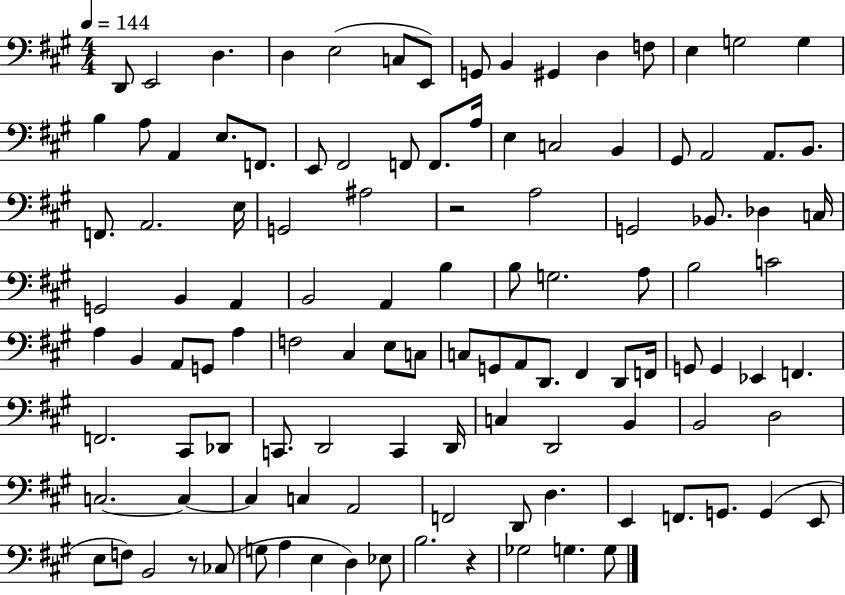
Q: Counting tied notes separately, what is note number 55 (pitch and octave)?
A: B2